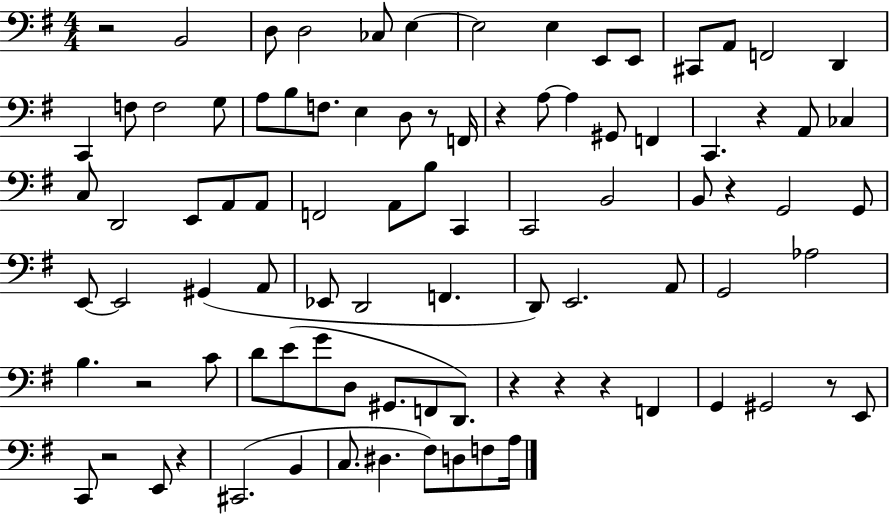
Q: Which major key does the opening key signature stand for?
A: G major